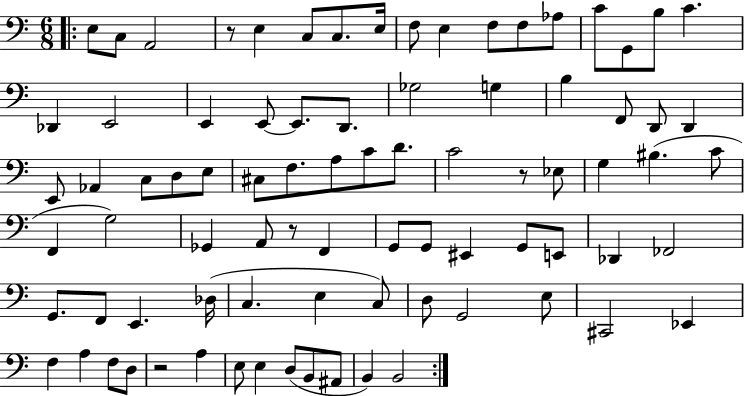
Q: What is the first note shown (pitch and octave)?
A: E3